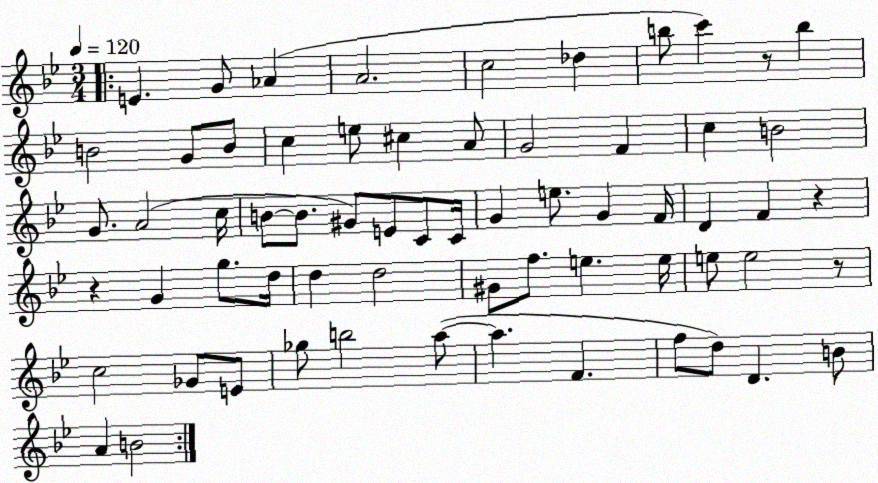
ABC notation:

X:1
T:
M:3/4
L:1/8
Q:1/4=120
K:Bb
|: =E3 G (_A2 | A6 | c4 _d2 | =b c'2) z =b2 |
=B4 G =B | c2 =e ^c2 A | G4 F2 | c2 =B4 |
G3/2 (A4 c/2 | =B- =B3/2 ^G) =E C C/2 | G2 =e3/2 G2 F/2 | D2 F2 z2 |
z2 G2 g3/2 d/2 | d2 d4 | ^G f3/2 =e3 =e/2 | =e =e4 z |
c4 _G =E | _g =b4 (a- | a3 F3 | f d) D3 =B |
A2 =B4 :|